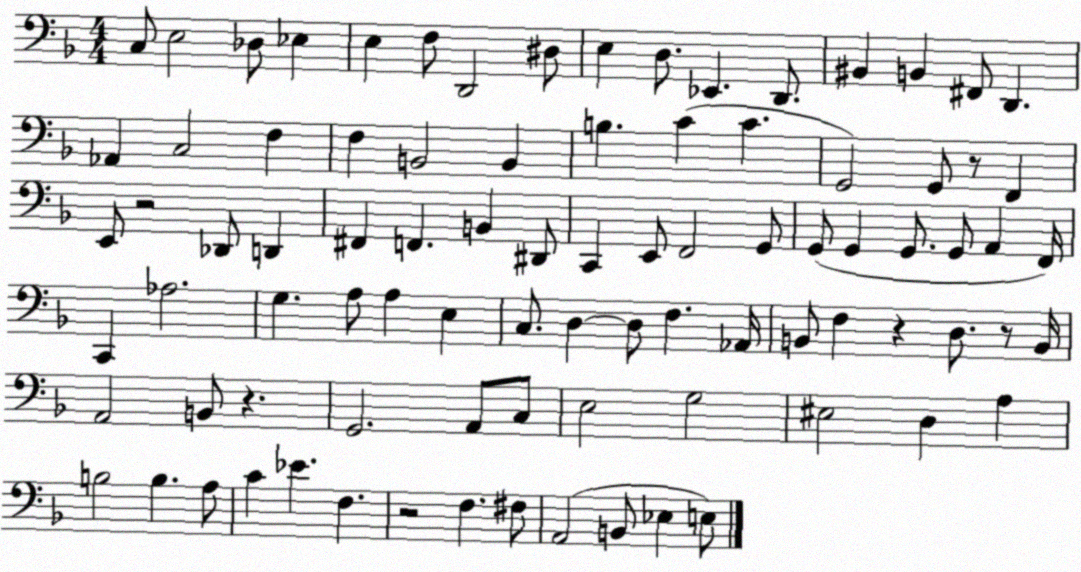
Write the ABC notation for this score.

X:1
T:
M:4/4
L:1/8
K:F clef=bass
C, E,4 _D, _E,2 | E,2 F, D,,4 ^D, | E,2 D,3/2 _E,,3 D,,3/2 | ^B,,2 =B,,2 ^F,, D,,3 |
_A,,2 C,4 F,2 | F,2 =B,,4 =B,,2 | =B,3 (C2 C3 | G,,4) G,, z F,,2 |
E,, z4 _D,, =D,,2 | ^F,,2 =F,,3 =B,,2 ^D,, | C,,2 E,, F,,4 G,, | (G,, G,,2 G,,3/2 G,, A,,2 F,,/2) |
C,,2 _A,6 | G,3 A, A,2 E,2 | C,3/2 D,2- D, F,3 _A,,/2 | =B,, F,2 z2 D,3/2 z =B,,/2 |
A,,4 =B,, z3 | G,,6 A,, C, | E,4 G,4 | ^E,4 D,2 A,2 |
=B,4 =B,3 A, | C2 _E3 F,3 | z4 F,3 ^F, | (A,,4 =B,, _E,2 =E,) |]